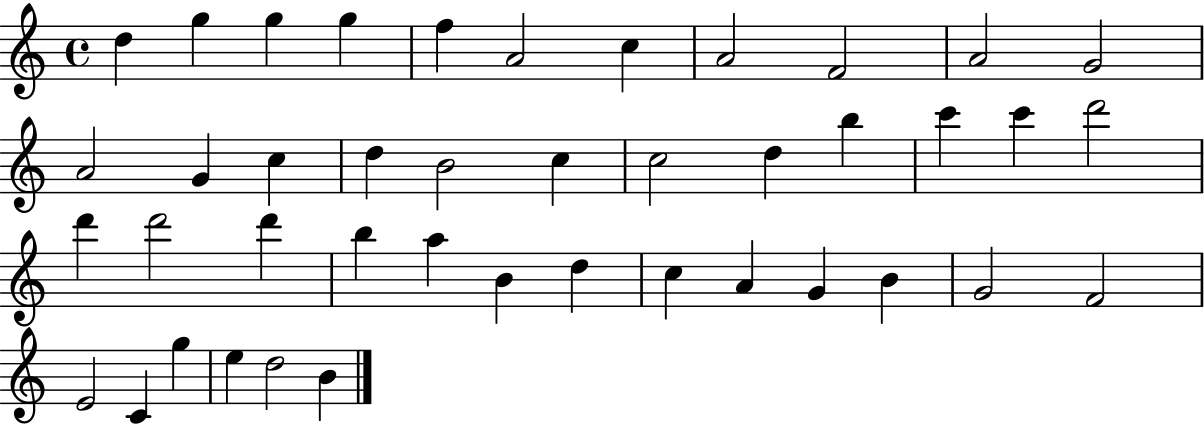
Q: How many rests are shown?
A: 0